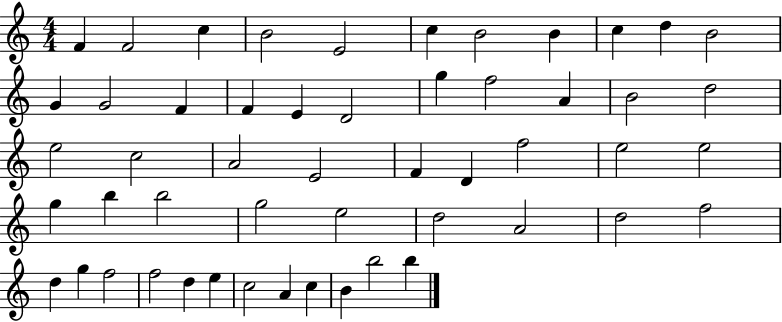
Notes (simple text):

F4/q F4/h C5/q B4/h E4/h C5/q B4/h B4/q C5/q D5/q B4/h G4/q G4/h F4/q F4/q E4/q D4/h G5/q F5/h A4/q B4/h D5/h E5/h C5/h A4/h E4/h F4/q D4/q F5/h E5/h E5/h G5/q B5/q B5/h G5/h E5/h D5/h A4/h D5/h F5/h D5/q G5/q F5/h F5/h D5/q E5/q C5/h A4/q C5/q B4/q B5/h B5/q